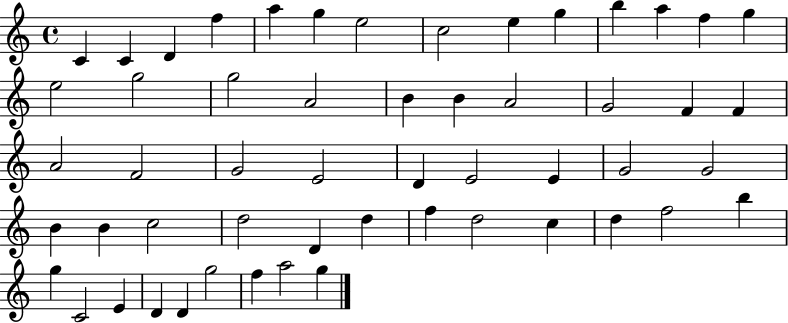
{
  \clef treble
  \time 4/4
  \defaultTimeSignature
  \key c \major
  c'4 c'4 d'4 f''4 | a''4 g''4 e''2 | c''2 e''4 g''4 | b''4 a''4 f''4 g''4 | \break e''2 g''2 | g''2 a'2 | b'4 b'4 a'2 | g'2 f'4 f'4 | \break a'2 f'2 | g'2 e'2 | d'4 e'2 e'4 | g'2 g'2 | \break b'4 b'4 c''2 | d''2 d'4 d''4 | f''4 d''2 c''4 | d''4 f''2 b''4 | \break g''4 c'2 e'4 | d'4 d'4 g''2 | f''4 a''2 g''4 | \bar "|."
}